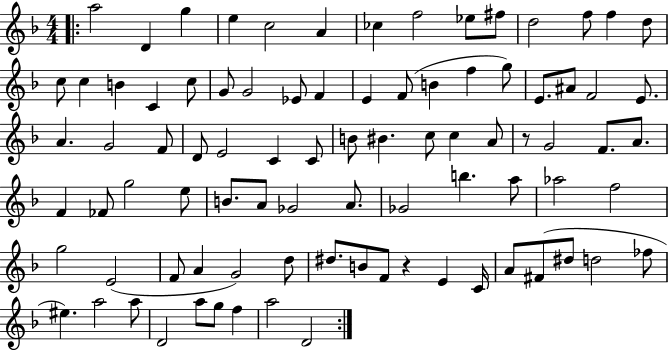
A5/h D4/q G5/q E5/q C5/h A4/q Cb5/q F5/h Eb5/e F#5/e D5/h F5/e F5/q D5/e C5/e C5/q B4/q C4/q C5/e G4/e G4/h Eb4/e F4/q E4/q F4/e B4/q F5/q G5/e E4/e. A#4/e F4/h E4/e. A4/q. G4/h F4/e D4/e E4/h C4/q C4/e B4/e B#4/q. C5/e C5/q A4/e R/e G4/h F4/e. A4/e. F4/q Fb4/e G5/h E5/e B4/e. A4/e Gb4/h A4/e. Gb4/h B5/q. A5/e Ab5/h F5/h G5/h E4/h F4/e A4/q G4/h D5/e D#5/e. B4/e F4/e R/q E4/q C4/s A4/e F#4/e D#5/e D5/h Fb5/e E#5/q. A5/h A5/e D4/h A5/e G5/e F5/q A5/h D4/h